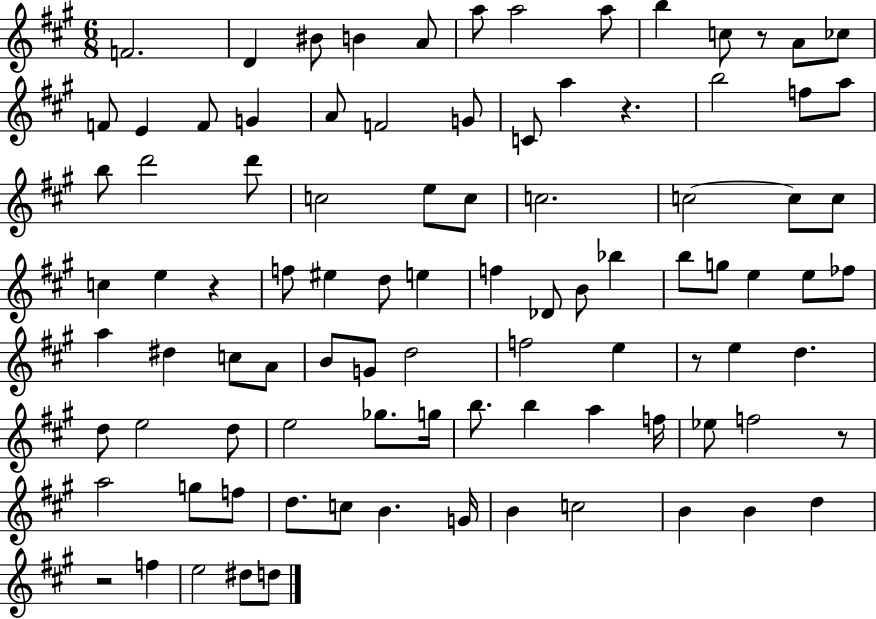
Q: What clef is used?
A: treble